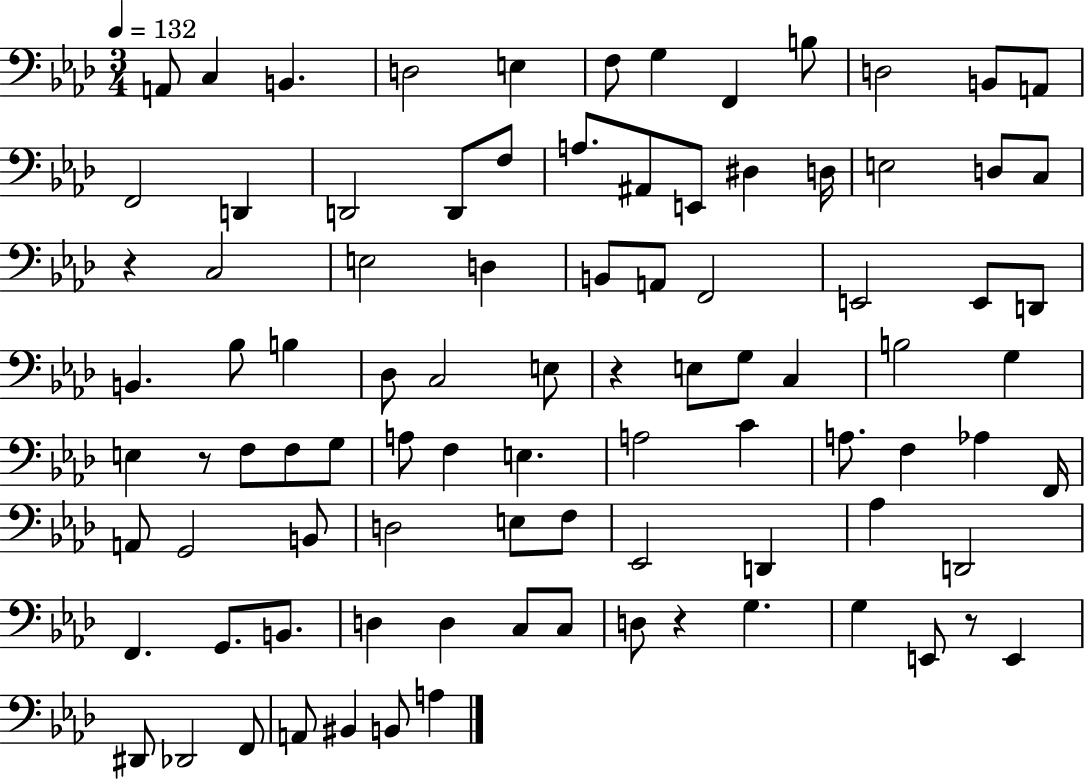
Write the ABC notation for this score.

X:1
T:
M:3/4
L:1/8
Q:1/4=132
K:Ab clef=bass
=A,, C,2 =B,,3 | =D,4 =E,2 | F, G,2 F,,2 =B, | =D,4 =B,, =A,, |
F,,4 =D,,2 | =D,,4 =D,, F, | =A,3/2 ^A,, =E,, ^D,2 =D,/2 | =E,4 =D, C, |
z2 C,4 | =E,4 =D,2 | =B,, =A,, F,,4 | =E,,4 =E,, =D,, |
=B,,3 _B, =B,2 | D, C,4 =E, | z2 =E, G, C,2 | =B,4 G,2 |
=E,2 z F, F, G, | =A, F,2 =E,3 | =A,4 C2 | =A,3/2 F,2 _A,2 F,,/2 |
=A,, G,,4 =B,, | =D,4 =E, F, | E,,4 =D,,2 | A,2 =D,,4 |
F,,3 G,,3/2 =B,,3/2 | =D,2 =D,2 C, C, | =D, z2 G,3 | G,2 =E,, z =E,,2 |
^D,, _D,,4 F,, | =A,, ^B,,2 =B,, =A,2 |]